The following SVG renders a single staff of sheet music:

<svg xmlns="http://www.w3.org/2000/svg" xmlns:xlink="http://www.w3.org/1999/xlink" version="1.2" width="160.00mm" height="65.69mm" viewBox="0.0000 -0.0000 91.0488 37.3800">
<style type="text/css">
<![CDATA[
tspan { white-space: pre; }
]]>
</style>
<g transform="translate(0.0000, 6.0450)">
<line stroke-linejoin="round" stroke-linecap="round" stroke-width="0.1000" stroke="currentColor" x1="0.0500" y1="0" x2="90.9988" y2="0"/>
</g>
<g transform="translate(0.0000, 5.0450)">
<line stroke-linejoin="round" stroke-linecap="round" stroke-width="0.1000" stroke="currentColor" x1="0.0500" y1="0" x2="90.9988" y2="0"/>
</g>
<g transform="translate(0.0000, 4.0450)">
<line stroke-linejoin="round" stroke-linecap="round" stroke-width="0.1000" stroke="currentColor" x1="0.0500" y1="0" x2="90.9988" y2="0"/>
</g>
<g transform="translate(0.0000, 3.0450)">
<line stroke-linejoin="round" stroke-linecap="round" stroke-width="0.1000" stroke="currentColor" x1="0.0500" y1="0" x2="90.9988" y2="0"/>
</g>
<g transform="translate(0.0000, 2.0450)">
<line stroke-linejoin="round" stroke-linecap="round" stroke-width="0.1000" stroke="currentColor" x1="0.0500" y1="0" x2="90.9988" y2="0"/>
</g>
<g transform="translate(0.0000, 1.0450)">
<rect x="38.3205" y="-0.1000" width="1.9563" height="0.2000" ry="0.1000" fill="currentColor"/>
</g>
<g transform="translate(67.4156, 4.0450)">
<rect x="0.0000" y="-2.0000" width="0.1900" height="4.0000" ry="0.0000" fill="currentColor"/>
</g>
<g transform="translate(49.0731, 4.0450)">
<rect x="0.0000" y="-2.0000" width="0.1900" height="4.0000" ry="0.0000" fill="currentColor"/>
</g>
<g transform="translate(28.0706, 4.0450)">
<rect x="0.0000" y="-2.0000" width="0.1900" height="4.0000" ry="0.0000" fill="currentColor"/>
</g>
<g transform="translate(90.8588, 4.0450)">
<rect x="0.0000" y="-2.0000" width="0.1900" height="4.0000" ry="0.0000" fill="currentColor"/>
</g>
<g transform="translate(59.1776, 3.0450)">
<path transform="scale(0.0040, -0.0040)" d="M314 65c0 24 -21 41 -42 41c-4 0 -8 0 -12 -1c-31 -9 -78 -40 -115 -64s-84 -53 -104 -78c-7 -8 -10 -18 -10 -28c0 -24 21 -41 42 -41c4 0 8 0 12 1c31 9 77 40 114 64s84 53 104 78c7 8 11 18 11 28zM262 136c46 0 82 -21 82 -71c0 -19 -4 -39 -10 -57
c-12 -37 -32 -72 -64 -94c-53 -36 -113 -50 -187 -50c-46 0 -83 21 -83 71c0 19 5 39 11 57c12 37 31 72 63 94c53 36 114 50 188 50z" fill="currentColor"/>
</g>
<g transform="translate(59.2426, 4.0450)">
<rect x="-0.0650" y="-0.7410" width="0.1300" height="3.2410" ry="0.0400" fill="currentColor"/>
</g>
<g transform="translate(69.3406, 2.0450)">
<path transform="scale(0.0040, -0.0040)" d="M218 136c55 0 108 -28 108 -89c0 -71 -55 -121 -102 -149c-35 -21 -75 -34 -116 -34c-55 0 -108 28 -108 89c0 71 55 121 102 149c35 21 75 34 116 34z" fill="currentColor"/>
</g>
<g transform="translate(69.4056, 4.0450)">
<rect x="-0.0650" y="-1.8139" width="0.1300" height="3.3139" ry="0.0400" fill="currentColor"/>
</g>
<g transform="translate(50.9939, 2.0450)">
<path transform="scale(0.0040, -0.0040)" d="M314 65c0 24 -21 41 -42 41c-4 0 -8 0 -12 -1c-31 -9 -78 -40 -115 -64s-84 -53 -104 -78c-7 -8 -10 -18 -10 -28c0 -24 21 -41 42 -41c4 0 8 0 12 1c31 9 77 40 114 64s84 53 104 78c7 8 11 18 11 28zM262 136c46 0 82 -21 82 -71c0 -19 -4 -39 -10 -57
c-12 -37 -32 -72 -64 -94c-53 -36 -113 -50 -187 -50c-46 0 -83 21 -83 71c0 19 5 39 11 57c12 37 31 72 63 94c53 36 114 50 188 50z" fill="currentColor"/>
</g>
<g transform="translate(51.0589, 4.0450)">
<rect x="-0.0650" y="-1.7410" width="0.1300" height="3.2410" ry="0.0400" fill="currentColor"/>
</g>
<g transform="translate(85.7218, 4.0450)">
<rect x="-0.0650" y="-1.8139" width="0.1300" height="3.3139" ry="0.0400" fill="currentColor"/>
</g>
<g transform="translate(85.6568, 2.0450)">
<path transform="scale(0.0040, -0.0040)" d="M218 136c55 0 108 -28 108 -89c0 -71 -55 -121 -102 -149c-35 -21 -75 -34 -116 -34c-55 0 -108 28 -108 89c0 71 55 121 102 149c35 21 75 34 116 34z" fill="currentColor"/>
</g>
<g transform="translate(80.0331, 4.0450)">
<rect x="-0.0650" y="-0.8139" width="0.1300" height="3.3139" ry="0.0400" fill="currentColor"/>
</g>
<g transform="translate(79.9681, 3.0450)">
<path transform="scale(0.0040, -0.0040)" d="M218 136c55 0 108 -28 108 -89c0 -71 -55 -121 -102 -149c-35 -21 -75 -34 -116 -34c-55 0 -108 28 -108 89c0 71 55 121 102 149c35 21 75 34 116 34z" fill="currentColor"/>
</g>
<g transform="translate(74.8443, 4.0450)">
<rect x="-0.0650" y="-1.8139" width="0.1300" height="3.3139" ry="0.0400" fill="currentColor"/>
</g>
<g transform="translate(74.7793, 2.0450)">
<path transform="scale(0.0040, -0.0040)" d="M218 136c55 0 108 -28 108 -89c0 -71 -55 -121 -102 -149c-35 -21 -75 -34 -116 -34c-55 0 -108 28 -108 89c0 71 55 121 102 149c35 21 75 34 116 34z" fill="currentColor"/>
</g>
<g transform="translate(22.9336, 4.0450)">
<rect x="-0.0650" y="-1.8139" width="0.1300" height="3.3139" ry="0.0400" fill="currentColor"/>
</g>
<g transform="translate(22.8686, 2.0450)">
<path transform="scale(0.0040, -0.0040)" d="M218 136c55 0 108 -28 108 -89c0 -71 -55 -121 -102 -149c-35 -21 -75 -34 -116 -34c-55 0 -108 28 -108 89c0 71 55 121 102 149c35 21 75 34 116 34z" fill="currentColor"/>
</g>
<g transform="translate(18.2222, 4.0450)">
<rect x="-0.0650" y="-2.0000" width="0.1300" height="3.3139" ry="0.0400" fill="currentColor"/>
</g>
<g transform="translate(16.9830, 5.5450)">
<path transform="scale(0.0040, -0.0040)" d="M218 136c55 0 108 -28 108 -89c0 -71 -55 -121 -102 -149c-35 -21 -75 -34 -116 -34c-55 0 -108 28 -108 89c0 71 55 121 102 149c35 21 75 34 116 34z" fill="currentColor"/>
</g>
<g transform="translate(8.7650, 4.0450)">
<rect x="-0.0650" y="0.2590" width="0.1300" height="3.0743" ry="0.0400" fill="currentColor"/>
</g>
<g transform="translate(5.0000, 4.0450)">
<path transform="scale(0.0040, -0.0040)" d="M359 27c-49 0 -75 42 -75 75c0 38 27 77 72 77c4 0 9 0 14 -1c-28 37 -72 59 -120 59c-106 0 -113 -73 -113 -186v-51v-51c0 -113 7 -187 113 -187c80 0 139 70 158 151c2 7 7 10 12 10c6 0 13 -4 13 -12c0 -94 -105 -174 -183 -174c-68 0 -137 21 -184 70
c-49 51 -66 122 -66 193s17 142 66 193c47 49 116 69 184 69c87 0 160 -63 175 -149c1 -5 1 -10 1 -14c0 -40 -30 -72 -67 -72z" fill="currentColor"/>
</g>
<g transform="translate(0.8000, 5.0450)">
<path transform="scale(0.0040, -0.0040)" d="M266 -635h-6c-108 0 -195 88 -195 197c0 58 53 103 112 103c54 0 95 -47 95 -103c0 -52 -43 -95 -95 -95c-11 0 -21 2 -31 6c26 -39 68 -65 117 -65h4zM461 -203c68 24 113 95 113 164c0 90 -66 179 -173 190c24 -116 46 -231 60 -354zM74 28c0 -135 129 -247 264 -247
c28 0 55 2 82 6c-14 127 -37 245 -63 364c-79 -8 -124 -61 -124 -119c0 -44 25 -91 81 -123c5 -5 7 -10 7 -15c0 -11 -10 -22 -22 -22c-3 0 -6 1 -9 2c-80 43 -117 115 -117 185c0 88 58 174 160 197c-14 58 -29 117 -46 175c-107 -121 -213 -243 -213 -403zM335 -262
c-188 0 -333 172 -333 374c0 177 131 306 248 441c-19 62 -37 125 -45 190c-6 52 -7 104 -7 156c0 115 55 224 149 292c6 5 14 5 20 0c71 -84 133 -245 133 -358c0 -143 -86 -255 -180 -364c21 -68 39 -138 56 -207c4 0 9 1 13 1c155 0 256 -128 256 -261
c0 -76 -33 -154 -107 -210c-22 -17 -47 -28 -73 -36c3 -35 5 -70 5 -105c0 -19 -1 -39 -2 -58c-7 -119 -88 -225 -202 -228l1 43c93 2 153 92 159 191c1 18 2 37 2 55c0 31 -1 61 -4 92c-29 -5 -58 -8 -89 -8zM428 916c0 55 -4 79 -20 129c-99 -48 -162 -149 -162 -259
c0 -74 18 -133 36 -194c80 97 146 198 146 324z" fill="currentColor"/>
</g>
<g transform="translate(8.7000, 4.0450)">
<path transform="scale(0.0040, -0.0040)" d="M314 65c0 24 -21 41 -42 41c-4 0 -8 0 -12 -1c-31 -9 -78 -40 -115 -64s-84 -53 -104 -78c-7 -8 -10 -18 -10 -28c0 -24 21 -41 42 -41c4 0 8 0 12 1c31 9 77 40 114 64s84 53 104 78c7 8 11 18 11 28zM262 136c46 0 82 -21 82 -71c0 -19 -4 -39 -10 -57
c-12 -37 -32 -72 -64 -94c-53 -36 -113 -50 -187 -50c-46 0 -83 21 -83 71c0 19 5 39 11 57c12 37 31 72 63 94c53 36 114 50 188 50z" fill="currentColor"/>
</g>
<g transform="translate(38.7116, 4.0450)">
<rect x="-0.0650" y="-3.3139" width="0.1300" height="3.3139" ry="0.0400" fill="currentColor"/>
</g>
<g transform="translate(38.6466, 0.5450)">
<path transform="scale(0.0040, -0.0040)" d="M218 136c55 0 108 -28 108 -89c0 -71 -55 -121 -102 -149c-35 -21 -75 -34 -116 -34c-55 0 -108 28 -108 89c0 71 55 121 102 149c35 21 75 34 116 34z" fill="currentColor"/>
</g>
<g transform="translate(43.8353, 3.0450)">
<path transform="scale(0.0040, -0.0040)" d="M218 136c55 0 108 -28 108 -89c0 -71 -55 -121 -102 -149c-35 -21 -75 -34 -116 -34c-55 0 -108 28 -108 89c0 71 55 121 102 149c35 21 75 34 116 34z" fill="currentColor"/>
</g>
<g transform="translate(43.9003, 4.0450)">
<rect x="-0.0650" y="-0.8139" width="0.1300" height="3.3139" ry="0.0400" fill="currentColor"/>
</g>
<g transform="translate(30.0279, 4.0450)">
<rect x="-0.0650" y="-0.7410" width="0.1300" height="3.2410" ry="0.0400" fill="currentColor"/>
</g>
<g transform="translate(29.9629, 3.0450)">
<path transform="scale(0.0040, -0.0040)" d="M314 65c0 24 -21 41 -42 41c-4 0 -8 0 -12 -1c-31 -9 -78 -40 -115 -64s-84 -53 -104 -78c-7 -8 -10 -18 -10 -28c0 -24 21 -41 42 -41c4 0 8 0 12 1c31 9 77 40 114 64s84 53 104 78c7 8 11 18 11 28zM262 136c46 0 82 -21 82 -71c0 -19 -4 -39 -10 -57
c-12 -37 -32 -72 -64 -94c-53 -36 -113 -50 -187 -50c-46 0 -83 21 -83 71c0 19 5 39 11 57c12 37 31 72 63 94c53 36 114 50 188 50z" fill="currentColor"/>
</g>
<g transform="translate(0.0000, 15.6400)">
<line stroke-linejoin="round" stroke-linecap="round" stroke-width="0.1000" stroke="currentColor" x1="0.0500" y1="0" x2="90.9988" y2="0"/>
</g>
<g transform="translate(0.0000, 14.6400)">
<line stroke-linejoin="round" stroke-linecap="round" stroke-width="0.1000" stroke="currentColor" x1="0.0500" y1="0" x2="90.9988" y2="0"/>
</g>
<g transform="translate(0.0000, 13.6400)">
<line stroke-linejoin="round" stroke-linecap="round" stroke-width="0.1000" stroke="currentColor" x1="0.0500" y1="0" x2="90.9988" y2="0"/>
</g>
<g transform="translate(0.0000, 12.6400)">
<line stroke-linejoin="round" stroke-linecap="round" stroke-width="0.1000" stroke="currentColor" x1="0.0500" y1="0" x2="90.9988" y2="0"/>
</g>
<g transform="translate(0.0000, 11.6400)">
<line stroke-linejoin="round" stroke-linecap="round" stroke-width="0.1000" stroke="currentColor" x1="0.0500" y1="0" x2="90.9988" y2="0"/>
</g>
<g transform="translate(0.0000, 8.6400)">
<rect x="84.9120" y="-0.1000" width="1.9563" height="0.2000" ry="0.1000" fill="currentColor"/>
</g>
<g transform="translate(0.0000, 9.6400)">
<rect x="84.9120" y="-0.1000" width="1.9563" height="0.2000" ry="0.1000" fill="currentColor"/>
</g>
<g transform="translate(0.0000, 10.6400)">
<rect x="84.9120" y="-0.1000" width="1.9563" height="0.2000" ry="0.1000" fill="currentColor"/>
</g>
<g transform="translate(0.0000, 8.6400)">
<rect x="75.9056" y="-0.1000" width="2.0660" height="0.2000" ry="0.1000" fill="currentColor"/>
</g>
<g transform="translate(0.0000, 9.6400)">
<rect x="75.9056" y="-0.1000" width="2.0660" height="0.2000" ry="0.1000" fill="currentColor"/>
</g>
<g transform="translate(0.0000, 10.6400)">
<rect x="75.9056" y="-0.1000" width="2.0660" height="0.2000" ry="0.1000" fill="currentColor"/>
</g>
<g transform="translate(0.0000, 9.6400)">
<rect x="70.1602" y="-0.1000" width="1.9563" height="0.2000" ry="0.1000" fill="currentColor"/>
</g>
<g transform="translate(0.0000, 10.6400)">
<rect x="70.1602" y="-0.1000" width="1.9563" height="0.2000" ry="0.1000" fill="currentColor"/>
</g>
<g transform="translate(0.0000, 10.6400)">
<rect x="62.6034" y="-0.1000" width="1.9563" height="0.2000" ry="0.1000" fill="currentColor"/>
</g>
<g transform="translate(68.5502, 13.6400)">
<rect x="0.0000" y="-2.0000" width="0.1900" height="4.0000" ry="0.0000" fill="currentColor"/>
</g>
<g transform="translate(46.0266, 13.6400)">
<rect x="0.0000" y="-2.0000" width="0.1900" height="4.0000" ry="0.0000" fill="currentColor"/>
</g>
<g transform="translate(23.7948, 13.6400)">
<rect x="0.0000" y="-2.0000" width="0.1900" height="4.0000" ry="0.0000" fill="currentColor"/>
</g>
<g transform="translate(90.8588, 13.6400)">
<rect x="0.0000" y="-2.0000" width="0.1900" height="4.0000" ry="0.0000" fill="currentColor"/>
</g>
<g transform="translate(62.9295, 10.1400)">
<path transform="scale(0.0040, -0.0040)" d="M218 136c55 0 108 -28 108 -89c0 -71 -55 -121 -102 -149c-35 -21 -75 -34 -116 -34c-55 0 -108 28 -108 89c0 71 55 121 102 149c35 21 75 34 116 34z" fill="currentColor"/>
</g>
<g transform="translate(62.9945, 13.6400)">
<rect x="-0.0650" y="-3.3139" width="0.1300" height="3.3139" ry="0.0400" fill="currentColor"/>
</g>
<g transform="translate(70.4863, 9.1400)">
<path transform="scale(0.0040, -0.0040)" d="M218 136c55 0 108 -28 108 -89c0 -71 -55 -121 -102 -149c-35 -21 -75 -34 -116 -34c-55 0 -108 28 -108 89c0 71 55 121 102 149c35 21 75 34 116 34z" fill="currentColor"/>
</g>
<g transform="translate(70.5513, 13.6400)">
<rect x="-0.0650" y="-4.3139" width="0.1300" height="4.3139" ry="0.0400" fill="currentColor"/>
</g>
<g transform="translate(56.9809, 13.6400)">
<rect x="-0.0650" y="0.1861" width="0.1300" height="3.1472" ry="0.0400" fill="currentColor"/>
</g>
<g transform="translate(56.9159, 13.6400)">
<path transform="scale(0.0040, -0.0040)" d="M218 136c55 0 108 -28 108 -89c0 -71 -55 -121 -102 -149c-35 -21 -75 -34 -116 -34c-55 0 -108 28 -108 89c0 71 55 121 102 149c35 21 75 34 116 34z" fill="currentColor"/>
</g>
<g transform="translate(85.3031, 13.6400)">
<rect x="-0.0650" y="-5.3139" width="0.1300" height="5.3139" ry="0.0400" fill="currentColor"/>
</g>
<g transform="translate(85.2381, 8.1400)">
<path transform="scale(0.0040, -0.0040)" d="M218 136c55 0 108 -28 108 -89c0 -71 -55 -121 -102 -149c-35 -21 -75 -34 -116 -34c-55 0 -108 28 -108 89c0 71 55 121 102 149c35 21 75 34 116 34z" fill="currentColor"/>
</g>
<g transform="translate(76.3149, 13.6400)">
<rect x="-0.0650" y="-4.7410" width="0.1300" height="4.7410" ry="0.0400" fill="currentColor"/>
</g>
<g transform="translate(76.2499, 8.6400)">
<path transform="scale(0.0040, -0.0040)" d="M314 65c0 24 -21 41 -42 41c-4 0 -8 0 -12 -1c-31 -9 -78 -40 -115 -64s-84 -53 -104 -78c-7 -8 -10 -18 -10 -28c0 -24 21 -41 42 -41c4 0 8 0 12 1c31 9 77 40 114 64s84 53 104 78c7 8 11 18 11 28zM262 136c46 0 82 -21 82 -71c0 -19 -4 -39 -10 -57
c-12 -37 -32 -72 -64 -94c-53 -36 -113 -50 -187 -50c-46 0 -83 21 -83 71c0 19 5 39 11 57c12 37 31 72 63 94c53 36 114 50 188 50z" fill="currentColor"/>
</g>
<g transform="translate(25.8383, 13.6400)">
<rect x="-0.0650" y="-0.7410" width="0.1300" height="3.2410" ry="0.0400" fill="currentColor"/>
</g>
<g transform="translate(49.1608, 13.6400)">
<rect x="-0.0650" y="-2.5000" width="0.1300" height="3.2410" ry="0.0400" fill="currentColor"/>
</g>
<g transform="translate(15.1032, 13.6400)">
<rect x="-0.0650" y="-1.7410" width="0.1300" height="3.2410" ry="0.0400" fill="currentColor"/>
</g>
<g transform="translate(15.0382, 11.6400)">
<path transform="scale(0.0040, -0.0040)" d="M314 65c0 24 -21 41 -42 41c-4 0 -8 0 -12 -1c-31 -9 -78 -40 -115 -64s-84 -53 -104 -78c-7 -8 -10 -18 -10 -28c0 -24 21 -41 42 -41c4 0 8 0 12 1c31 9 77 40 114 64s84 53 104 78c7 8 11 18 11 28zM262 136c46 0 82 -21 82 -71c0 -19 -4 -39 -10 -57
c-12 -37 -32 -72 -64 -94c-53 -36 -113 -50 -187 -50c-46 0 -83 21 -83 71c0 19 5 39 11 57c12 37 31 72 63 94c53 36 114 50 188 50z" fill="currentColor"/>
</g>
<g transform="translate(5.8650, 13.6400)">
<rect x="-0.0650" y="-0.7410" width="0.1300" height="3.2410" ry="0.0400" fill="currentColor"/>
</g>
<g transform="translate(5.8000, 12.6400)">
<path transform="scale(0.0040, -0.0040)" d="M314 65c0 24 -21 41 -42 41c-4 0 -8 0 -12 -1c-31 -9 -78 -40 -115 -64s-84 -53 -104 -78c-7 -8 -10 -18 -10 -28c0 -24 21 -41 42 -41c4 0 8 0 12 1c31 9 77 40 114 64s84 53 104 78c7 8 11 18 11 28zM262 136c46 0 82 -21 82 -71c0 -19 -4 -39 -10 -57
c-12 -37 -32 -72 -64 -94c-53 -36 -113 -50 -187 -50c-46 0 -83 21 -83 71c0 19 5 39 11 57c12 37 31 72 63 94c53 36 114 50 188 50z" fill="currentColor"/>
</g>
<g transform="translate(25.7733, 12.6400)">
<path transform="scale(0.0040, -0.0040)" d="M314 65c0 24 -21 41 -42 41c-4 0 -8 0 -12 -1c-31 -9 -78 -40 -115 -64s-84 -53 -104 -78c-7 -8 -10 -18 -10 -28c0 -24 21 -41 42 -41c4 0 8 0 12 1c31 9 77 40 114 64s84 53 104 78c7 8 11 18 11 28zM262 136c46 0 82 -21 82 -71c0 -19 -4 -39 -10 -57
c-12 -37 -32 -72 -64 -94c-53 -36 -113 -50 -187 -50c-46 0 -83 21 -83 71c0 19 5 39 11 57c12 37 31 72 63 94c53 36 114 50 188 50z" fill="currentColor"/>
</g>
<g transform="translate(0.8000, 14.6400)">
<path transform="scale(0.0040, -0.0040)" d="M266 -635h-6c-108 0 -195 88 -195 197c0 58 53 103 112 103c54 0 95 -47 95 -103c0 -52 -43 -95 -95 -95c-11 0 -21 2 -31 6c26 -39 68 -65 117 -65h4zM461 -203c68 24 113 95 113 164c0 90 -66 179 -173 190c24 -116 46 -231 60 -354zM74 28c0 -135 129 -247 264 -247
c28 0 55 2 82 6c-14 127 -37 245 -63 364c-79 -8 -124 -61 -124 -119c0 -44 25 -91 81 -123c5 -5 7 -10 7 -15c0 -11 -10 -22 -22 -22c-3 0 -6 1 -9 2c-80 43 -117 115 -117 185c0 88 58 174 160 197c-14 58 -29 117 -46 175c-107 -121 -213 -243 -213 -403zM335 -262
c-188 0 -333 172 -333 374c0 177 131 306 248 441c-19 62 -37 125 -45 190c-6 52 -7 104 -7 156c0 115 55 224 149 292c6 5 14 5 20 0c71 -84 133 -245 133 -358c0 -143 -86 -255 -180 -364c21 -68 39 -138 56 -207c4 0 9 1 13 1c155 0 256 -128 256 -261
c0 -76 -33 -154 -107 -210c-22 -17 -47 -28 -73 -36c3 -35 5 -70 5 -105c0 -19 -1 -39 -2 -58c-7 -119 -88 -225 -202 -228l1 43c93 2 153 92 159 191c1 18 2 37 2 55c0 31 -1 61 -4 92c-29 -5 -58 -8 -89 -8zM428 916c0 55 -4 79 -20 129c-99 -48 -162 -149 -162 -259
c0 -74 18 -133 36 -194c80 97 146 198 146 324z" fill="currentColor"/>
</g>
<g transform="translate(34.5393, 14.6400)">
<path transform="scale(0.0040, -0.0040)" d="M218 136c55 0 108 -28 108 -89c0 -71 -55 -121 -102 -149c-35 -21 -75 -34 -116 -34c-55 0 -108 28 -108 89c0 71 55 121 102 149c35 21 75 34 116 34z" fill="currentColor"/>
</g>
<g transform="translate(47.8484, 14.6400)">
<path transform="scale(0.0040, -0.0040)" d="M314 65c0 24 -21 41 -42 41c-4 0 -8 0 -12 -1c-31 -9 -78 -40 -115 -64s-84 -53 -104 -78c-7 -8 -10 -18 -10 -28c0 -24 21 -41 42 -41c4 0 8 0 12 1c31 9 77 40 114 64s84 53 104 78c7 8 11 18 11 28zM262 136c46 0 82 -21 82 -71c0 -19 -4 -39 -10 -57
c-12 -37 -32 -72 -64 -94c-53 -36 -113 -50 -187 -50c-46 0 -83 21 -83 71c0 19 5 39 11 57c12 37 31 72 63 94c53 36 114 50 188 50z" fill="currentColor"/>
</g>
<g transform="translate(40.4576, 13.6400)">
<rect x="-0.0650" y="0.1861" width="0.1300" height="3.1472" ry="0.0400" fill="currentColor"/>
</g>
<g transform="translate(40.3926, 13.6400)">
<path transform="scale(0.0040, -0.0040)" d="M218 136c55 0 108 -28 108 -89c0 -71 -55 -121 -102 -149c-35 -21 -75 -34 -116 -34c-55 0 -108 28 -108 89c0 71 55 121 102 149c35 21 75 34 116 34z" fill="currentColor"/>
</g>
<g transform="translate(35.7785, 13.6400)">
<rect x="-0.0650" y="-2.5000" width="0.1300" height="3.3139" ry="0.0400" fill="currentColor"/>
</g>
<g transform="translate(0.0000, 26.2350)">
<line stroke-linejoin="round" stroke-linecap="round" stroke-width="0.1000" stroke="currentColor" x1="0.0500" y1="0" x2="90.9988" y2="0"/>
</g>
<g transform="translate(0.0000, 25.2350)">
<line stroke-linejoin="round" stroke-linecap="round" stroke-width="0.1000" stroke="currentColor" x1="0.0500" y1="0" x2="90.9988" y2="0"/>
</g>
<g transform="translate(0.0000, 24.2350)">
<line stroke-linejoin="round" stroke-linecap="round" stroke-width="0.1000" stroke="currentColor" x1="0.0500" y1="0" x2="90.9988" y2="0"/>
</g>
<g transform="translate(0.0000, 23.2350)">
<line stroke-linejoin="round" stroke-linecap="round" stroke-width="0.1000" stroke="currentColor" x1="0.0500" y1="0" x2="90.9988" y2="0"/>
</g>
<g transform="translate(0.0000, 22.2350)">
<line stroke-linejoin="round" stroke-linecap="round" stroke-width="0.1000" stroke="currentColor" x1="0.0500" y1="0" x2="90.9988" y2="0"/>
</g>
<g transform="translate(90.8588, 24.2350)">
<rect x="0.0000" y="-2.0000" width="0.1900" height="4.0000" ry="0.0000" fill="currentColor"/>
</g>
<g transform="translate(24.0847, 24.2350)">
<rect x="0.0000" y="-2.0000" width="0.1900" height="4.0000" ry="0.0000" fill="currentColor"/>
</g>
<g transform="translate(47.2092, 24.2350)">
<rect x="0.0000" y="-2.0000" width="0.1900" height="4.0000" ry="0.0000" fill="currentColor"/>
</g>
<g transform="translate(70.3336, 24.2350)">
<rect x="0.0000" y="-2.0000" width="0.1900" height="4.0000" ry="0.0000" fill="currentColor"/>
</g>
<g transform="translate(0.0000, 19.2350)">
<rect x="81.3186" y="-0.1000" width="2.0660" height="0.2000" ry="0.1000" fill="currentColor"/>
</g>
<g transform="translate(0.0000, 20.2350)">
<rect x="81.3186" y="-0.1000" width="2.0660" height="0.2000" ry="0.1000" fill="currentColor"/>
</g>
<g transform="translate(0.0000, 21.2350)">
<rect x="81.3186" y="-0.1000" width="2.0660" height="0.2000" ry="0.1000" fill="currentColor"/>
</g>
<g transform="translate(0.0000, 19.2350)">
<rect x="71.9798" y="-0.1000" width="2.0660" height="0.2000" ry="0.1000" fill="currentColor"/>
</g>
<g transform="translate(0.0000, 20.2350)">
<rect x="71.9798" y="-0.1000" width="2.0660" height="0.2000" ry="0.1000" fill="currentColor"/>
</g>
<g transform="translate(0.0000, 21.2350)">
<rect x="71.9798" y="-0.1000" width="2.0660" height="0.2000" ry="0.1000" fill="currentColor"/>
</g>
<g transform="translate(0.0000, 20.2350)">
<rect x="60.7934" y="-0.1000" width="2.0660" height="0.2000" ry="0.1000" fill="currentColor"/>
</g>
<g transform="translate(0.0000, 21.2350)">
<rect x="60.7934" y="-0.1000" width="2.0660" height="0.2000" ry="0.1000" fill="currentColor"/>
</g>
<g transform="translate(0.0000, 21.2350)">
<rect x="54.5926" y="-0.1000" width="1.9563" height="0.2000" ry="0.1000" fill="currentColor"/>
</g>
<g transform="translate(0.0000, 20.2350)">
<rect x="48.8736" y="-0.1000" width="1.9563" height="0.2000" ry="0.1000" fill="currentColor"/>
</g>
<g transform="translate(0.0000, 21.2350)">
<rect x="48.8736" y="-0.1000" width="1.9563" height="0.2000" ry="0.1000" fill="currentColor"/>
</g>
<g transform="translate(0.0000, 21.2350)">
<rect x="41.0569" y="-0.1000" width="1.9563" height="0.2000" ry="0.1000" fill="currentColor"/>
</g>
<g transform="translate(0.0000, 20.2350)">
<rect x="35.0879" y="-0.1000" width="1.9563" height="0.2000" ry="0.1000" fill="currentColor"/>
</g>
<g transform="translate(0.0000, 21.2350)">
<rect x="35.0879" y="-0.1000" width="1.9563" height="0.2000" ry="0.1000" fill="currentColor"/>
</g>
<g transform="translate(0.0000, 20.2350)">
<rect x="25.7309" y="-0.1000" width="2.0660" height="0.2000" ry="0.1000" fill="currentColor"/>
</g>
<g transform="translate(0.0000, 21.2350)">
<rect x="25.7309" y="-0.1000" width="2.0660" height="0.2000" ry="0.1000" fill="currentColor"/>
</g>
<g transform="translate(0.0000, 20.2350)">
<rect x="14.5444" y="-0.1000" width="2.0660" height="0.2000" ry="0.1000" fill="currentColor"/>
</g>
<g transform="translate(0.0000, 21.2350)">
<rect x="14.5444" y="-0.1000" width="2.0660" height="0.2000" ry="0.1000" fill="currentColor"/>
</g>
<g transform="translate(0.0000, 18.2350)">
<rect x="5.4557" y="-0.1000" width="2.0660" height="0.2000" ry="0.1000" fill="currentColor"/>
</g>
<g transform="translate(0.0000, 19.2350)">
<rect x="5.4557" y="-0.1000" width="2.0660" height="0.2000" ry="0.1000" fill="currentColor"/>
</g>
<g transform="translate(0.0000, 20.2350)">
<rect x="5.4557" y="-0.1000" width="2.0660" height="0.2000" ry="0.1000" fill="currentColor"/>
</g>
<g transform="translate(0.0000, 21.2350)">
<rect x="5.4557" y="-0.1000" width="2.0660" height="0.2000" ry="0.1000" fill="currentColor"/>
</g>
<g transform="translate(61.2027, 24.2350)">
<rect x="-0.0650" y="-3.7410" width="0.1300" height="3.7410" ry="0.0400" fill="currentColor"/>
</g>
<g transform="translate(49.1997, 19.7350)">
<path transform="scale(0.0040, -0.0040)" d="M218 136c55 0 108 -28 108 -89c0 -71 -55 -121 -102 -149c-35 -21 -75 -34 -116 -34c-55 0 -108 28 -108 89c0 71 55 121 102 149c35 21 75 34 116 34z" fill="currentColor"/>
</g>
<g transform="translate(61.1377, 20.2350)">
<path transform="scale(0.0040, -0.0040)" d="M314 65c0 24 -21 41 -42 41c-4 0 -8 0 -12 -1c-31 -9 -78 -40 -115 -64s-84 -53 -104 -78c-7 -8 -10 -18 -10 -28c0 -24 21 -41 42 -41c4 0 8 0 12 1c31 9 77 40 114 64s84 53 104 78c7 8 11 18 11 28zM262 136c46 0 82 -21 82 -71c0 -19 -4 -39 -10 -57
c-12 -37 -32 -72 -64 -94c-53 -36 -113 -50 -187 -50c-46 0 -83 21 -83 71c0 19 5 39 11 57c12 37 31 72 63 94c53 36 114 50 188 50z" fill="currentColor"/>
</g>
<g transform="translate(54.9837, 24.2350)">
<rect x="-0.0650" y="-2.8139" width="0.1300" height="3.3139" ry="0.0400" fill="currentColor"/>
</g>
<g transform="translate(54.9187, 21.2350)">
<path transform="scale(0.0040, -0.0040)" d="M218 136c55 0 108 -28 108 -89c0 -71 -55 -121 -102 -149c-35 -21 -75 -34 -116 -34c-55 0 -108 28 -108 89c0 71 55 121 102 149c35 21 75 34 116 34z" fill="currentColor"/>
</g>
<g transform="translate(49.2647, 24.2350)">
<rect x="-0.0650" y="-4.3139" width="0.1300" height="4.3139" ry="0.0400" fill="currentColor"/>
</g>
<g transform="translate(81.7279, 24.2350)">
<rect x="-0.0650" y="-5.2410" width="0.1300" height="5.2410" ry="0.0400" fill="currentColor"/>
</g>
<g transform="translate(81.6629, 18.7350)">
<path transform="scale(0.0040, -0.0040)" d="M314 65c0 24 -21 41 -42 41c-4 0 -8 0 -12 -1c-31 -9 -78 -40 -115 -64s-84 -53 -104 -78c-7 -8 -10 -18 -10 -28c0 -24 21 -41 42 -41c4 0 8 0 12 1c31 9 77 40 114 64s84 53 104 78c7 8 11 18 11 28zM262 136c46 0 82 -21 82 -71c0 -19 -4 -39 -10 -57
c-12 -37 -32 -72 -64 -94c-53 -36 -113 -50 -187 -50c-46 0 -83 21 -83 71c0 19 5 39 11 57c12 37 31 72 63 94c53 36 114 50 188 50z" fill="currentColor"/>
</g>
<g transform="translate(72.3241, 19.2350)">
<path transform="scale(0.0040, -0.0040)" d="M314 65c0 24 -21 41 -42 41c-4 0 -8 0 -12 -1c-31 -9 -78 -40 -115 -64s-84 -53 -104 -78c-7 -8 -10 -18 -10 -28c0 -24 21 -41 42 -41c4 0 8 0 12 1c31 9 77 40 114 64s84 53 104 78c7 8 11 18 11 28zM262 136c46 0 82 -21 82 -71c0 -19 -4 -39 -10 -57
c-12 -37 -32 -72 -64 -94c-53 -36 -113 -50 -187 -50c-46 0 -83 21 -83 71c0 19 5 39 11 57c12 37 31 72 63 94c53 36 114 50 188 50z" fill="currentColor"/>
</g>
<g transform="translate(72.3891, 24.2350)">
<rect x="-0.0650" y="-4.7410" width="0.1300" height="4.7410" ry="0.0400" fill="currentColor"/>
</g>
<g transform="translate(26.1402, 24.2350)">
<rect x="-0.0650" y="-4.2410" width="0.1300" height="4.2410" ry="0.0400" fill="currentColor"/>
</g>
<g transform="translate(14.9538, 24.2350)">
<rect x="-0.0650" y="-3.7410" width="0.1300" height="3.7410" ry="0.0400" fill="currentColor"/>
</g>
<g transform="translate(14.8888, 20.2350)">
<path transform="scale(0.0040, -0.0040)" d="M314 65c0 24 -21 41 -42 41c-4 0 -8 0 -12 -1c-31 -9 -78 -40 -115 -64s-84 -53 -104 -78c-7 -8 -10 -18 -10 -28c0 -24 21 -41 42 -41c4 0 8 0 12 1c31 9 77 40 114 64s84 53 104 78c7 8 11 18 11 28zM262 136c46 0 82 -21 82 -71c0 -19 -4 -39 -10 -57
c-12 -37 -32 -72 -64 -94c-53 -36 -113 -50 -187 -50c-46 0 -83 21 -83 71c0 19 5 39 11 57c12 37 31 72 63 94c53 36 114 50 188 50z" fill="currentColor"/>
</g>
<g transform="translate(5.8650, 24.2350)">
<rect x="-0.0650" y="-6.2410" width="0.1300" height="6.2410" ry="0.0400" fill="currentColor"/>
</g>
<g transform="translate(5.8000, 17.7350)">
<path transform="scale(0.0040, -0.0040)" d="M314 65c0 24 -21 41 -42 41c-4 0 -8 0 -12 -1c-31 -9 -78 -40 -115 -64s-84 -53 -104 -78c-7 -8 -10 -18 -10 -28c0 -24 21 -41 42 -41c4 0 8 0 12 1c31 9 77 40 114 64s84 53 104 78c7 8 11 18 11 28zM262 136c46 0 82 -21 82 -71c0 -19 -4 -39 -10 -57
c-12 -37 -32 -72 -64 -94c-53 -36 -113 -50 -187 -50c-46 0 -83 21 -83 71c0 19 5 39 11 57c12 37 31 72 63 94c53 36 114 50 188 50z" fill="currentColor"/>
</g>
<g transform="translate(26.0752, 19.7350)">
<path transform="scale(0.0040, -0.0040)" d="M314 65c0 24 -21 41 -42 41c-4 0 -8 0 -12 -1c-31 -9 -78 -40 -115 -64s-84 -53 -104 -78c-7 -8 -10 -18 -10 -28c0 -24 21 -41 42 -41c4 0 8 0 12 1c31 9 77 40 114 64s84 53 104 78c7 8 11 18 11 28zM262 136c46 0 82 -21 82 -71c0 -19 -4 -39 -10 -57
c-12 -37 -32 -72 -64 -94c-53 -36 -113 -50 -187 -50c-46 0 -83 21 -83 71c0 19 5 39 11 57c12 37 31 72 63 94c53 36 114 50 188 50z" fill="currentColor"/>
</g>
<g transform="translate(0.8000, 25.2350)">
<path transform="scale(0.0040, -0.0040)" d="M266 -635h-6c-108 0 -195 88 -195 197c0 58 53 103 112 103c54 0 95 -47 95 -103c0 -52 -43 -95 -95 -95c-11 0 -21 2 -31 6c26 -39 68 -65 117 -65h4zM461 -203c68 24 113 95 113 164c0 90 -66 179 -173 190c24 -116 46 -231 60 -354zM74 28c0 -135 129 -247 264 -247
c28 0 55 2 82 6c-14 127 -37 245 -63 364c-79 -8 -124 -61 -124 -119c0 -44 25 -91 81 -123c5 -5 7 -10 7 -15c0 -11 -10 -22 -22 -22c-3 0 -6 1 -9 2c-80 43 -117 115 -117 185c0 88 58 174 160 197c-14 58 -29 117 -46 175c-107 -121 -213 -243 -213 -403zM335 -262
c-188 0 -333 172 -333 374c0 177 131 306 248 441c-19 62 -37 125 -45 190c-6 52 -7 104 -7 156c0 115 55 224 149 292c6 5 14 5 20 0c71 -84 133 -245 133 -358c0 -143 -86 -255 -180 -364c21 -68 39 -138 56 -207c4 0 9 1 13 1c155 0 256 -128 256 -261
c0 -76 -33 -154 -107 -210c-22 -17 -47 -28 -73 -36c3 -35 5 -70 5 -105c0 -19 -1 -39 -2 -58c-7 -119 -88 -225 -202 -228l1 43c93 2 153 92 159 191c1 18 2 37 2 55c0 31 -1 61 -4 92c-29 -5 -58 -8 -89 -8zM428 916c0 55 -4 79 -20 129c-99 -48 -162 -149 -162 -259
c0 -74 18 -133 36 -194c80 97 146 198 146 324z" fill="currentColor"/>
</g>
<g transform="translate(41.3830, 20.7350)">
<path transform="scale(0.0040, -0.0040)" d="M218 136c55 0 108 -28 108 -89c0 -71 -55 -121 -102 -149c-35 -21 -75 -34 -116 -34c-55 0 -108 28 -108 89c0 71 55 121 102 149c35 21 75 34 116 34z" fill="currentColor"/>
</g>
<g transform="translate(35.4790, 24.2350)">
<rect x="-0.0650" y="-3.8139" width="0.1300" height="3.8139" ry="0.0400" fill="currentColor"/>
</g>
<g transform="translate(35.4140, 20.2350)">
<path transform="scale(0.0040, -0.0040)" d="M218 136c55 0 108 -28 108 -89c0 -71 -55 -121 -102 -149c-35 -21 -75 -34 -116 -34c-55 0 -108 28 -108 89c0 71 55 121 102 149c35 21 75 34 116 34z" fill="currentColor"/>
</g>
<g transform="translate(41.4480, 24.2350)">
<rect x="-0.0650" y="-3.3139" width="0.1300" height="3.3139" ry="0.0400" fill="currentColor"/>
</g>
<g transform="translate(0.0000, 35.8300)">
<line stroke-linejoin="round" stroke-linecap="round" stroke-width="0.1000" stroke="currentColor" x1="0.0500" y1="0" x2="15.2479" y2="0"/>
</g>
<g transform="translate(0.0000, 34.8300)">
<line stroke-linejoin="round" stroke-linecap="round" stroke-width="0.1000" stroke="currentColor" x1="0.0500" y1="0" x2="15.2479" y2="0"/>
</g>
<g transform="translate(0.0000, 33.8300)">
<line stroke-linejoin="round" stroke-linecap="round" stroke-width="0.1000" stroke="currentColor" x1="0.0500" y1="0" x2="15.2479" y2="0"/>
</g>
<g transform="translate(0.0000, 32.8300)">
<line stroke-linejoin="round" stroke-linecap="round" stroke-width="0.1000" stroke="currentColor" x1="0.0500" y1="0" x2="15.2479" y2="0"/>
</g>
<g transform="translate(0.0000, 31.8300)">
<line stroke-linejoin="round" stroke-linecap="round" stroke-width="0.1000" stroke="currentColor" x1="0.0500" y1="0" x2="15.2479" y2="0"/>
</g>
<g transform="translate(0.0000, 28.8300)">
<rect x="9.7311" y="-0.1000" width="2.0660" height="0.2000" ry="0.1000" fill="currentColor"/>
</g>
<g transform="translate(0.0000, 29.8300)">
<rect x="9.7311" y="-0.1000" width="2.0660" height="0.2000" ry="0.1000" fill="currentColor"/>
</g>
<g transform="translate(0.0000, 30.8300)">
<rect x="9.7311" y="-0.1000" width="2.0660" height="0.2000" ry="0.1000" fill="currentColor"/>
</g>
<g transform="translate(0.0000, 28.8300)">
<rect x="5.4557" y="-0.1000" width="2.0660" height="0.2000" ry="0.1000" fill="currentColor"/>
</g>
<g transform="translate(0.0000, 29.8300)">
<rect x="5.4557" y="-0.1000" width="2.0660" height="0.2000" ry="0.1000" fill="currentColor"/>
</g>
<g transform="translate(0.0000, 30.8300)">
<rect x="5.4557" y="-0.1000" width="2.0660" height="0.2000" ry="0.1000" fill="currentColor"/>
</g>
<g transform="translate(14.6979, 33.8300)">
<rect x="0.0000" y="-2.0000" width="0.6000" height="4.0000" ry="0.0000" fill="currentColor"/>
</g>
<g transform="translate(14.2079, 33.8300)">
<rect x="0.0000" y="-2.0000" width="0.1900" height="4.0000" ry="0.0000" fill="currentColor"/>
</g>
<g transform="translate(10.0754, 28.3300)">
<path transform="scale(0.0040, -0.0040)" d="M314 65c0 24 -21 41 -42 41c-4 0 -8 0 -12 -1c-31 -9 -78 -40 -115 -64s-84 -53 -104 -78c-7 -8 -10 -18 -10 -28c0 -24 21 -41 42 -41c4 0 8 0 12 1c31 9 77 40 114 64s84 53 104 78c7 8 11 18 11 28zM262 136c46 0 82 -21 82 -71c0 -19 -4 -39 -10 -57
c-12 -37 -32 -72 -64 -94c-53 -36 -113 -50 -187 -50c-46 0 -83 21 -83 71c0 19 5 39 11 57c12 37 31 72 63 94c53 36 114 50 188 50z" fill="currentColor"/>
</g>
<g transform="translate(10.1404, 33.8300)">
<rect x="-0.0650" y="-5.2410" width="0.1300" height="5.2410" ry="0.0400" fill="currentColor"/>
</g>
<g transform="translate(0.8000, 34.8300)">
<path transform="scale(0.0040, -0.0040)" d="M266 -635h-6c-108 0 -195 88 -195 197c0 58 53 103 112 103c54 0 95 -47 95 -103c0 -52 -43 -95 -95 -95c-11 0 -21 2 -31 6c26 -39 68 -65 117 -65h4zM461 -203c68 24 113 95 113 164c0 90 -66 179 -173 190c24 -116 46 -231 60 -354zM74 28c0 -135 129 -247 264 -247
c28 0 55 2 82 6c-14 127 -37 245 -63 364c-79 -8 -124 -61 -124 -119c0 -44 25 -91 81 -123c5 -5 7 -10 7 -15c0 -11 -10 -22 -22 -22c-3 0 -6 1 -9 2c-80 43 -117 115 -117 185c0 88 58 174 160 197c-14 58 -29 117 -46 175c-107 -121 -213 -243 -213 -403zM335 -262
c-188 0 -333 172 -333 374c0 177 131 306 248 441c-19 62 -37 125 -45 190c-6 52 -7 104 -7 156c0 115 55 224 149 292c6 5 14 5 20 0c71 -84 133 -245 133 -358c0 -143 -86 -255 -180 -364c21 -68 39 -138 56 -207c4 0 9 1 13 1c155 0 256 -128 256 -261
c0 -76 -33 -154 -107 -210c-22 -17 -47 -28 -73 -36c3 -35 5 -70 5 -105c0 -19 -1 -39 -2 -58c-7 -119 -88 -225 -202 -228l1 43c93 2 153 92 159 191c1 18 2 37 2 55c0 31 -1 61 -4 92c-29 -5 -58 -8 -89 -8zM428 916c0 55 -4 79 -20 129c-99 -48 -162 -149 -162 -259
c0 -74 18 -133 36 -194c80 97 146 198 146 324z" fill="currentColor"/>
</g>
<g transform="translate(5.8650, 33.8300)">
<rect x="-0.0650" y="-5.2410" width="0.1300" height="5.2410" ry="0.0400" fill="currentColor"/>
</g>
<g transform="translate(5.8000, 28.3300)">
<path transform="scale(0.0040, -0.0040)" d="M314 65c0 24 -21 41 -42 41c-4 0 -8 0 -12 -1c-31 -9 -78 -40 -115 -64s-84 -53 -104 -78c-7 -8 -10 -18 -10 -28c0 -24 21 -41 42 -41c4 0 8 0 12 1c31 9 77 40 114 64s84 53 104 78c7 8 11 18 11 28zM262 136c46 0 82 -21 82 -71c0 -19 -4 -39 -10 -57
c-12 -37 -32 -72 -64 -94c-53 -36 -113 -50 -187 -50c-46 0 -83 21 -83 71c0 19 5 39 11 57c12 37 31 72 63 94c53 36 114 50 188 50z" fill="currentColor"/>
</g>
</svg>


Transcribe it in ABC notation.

X:1
T:
M:C
L:1/8
K:C
B4 F2 f2 | d4 b2 d2 | f4 d4 | f2 f2 d2 f2 |
d4 f4 | d4 G2 B2 | G4 B2 b2 | d'2 e'4 f'2 |
a'4 c'4 | d'4 c'2 b2 | d'2 a2 c'4 | e'4 f'4 |
f'4 f'4 |]